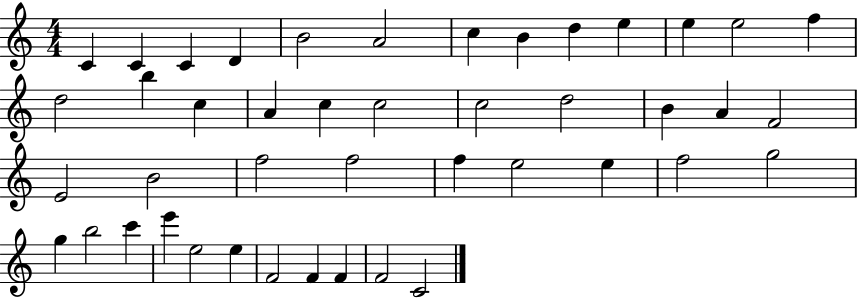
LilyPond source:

{
  \clef treble
  \numericTimeSignature
  \time 4/4
  \key c \major
  c'4 c'4 c'4 d'4 | b'2 a'2 | c''4 b'4 d''4 e''4 | e''4 e''2 f''4 | \break d''2 b''4 c''4 | a'4 c''4 c''2 | c''2 d''2 | b'4 a'4 f'2 | \break e'2 b'2 | f''2 f''2 | f''4 e''2 e''4 | f''2 g''2 | \break g''4 b''2 c'''4 | e'''4 e''2 e''4 | f'2 f'4 f'4 | f'2 c'2 | \break \bar "|."
}